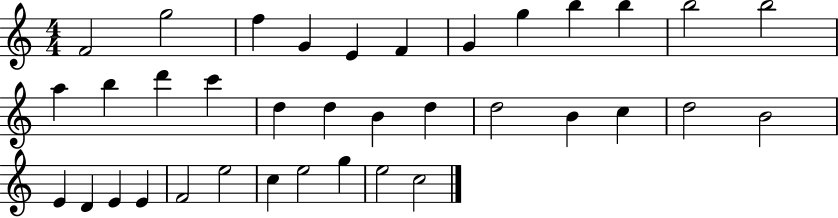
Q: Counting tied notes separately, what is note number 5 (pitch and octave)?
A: E4